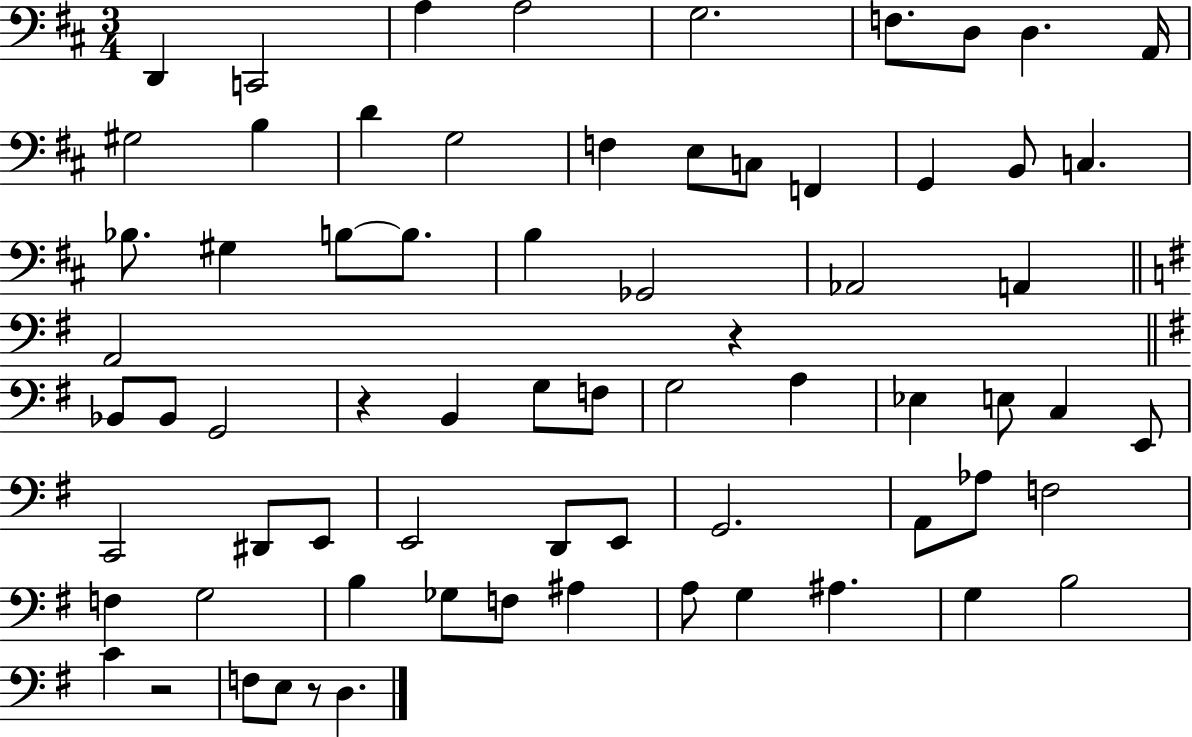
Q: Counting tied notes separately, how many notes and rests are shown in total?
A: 70